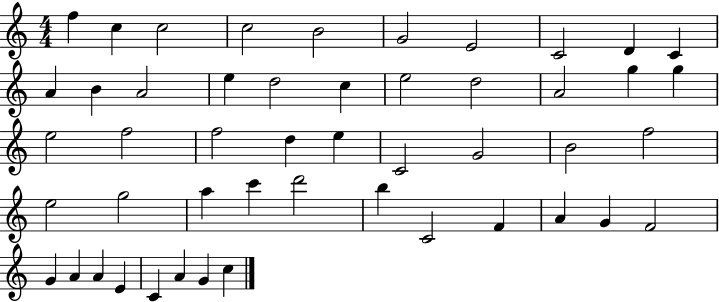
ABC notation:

X:1
T:
M:4/4
L:1/8
K:C
f2 c2 c4 | c4 B4 | G4 E4 | C4 D2 C2 |
A2 B2 A4 | e2 d4 c2 | e4 d4 | A4 g2 g2 |
e4 f4 | f4 d2 e2 | C4 G4 | B4 f4 |
e4 g4 | a2 c'2 d'4 | b2 C4 F2 | A2 G2 F4 |
G2 A2 A2 E2 | C2 A2 G2 c2 |]